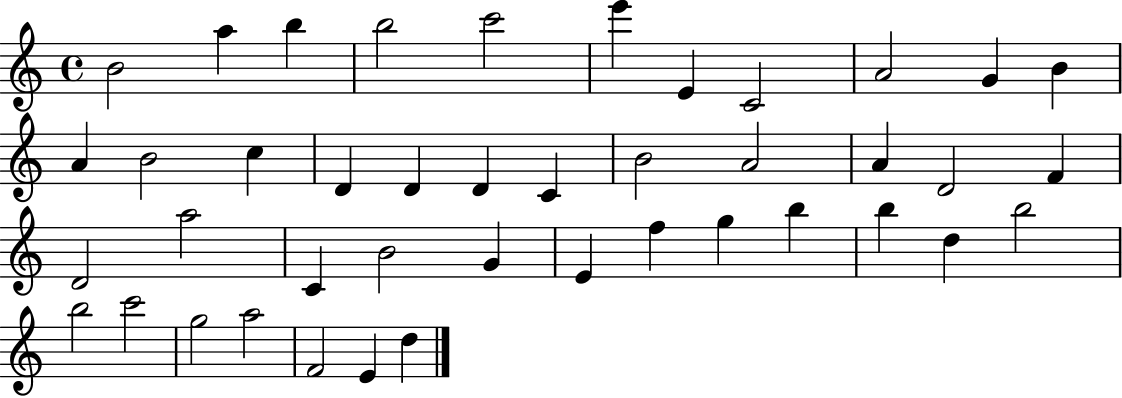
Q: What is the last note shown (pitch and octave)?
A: D5